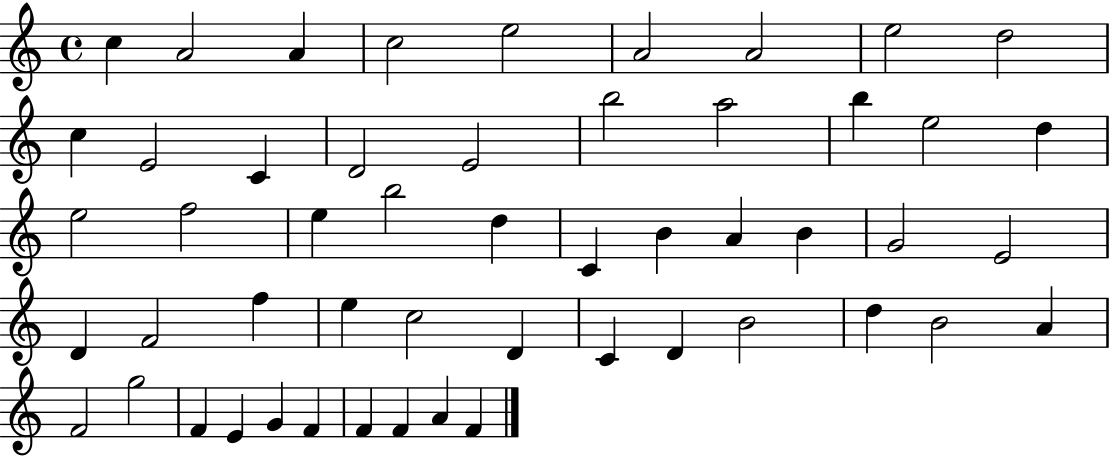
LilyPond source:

{
  \clef treble
  \time 4/4
  \defaultTimeSignature
  \key c \major
  c''4 a'2 a'4 | c''2 e''2 | a'2 a'2 | e''2 d''2 | \break c''4 e'2 c'4 | d'2 e'2 | b''2 a''2 | b''4 e''2 d''4 | \break e''2 f''2 | e''4 b''2 d''4 | c'4 b'4 a'4 b'4 | g'2 e'2 | \break d'4 f'2 f''4 | e''4 c''2 d'4 | c'4 d'4 b'2 | d''4 b'2 a'4 | \break f'2 g''2 | f'4 e'4 g'4 f'4 | f'4 f'4 a'4 f'4 | \bar "|."
}